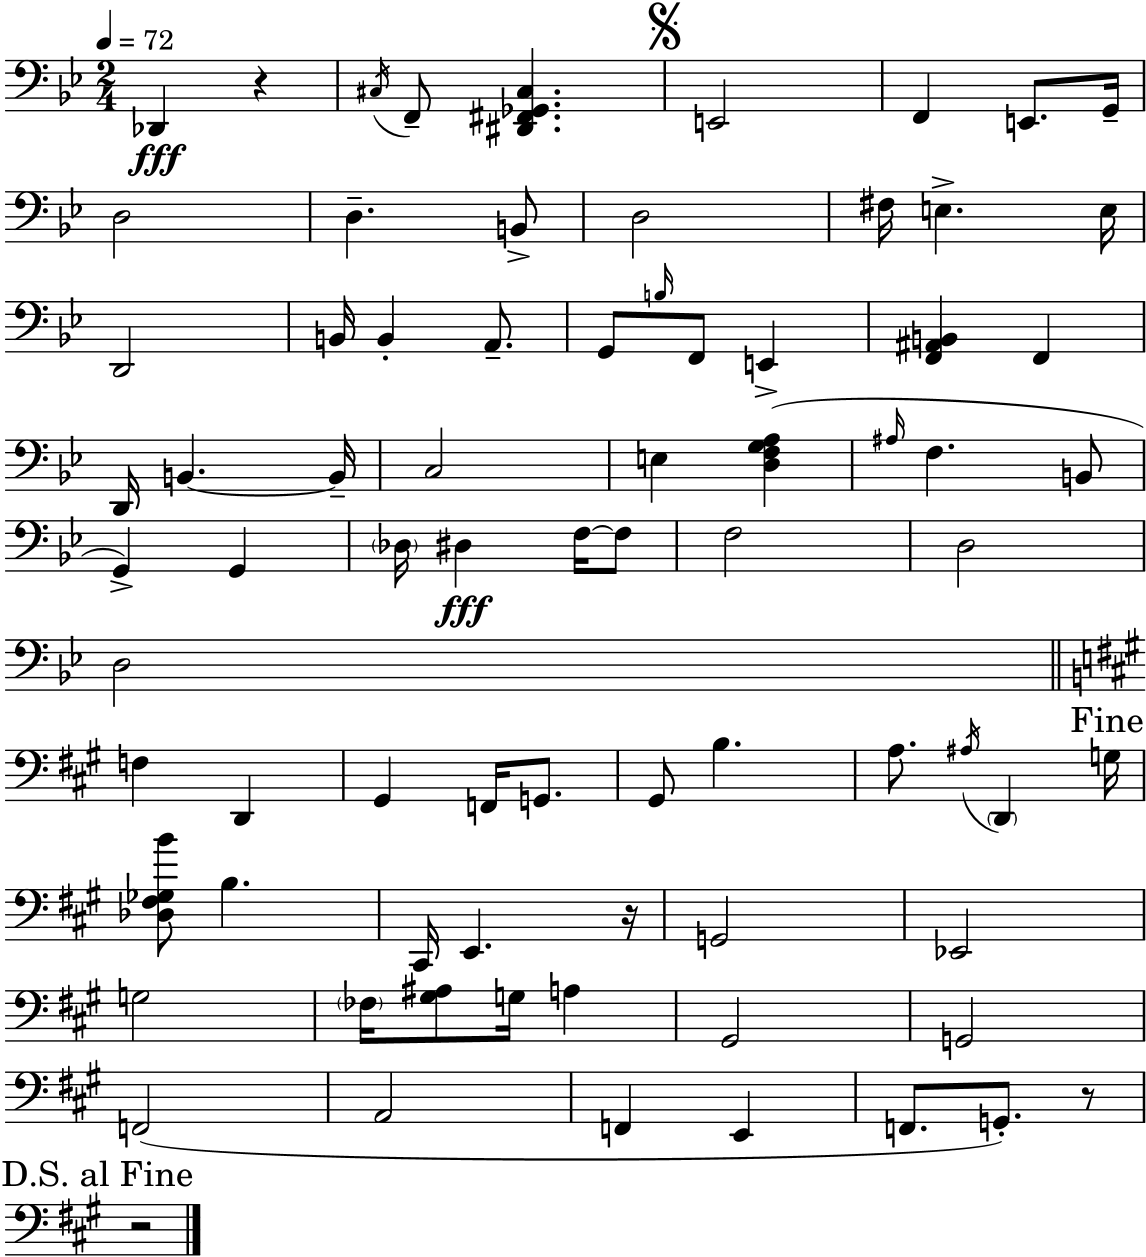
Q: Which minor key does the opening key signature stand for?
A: G minor